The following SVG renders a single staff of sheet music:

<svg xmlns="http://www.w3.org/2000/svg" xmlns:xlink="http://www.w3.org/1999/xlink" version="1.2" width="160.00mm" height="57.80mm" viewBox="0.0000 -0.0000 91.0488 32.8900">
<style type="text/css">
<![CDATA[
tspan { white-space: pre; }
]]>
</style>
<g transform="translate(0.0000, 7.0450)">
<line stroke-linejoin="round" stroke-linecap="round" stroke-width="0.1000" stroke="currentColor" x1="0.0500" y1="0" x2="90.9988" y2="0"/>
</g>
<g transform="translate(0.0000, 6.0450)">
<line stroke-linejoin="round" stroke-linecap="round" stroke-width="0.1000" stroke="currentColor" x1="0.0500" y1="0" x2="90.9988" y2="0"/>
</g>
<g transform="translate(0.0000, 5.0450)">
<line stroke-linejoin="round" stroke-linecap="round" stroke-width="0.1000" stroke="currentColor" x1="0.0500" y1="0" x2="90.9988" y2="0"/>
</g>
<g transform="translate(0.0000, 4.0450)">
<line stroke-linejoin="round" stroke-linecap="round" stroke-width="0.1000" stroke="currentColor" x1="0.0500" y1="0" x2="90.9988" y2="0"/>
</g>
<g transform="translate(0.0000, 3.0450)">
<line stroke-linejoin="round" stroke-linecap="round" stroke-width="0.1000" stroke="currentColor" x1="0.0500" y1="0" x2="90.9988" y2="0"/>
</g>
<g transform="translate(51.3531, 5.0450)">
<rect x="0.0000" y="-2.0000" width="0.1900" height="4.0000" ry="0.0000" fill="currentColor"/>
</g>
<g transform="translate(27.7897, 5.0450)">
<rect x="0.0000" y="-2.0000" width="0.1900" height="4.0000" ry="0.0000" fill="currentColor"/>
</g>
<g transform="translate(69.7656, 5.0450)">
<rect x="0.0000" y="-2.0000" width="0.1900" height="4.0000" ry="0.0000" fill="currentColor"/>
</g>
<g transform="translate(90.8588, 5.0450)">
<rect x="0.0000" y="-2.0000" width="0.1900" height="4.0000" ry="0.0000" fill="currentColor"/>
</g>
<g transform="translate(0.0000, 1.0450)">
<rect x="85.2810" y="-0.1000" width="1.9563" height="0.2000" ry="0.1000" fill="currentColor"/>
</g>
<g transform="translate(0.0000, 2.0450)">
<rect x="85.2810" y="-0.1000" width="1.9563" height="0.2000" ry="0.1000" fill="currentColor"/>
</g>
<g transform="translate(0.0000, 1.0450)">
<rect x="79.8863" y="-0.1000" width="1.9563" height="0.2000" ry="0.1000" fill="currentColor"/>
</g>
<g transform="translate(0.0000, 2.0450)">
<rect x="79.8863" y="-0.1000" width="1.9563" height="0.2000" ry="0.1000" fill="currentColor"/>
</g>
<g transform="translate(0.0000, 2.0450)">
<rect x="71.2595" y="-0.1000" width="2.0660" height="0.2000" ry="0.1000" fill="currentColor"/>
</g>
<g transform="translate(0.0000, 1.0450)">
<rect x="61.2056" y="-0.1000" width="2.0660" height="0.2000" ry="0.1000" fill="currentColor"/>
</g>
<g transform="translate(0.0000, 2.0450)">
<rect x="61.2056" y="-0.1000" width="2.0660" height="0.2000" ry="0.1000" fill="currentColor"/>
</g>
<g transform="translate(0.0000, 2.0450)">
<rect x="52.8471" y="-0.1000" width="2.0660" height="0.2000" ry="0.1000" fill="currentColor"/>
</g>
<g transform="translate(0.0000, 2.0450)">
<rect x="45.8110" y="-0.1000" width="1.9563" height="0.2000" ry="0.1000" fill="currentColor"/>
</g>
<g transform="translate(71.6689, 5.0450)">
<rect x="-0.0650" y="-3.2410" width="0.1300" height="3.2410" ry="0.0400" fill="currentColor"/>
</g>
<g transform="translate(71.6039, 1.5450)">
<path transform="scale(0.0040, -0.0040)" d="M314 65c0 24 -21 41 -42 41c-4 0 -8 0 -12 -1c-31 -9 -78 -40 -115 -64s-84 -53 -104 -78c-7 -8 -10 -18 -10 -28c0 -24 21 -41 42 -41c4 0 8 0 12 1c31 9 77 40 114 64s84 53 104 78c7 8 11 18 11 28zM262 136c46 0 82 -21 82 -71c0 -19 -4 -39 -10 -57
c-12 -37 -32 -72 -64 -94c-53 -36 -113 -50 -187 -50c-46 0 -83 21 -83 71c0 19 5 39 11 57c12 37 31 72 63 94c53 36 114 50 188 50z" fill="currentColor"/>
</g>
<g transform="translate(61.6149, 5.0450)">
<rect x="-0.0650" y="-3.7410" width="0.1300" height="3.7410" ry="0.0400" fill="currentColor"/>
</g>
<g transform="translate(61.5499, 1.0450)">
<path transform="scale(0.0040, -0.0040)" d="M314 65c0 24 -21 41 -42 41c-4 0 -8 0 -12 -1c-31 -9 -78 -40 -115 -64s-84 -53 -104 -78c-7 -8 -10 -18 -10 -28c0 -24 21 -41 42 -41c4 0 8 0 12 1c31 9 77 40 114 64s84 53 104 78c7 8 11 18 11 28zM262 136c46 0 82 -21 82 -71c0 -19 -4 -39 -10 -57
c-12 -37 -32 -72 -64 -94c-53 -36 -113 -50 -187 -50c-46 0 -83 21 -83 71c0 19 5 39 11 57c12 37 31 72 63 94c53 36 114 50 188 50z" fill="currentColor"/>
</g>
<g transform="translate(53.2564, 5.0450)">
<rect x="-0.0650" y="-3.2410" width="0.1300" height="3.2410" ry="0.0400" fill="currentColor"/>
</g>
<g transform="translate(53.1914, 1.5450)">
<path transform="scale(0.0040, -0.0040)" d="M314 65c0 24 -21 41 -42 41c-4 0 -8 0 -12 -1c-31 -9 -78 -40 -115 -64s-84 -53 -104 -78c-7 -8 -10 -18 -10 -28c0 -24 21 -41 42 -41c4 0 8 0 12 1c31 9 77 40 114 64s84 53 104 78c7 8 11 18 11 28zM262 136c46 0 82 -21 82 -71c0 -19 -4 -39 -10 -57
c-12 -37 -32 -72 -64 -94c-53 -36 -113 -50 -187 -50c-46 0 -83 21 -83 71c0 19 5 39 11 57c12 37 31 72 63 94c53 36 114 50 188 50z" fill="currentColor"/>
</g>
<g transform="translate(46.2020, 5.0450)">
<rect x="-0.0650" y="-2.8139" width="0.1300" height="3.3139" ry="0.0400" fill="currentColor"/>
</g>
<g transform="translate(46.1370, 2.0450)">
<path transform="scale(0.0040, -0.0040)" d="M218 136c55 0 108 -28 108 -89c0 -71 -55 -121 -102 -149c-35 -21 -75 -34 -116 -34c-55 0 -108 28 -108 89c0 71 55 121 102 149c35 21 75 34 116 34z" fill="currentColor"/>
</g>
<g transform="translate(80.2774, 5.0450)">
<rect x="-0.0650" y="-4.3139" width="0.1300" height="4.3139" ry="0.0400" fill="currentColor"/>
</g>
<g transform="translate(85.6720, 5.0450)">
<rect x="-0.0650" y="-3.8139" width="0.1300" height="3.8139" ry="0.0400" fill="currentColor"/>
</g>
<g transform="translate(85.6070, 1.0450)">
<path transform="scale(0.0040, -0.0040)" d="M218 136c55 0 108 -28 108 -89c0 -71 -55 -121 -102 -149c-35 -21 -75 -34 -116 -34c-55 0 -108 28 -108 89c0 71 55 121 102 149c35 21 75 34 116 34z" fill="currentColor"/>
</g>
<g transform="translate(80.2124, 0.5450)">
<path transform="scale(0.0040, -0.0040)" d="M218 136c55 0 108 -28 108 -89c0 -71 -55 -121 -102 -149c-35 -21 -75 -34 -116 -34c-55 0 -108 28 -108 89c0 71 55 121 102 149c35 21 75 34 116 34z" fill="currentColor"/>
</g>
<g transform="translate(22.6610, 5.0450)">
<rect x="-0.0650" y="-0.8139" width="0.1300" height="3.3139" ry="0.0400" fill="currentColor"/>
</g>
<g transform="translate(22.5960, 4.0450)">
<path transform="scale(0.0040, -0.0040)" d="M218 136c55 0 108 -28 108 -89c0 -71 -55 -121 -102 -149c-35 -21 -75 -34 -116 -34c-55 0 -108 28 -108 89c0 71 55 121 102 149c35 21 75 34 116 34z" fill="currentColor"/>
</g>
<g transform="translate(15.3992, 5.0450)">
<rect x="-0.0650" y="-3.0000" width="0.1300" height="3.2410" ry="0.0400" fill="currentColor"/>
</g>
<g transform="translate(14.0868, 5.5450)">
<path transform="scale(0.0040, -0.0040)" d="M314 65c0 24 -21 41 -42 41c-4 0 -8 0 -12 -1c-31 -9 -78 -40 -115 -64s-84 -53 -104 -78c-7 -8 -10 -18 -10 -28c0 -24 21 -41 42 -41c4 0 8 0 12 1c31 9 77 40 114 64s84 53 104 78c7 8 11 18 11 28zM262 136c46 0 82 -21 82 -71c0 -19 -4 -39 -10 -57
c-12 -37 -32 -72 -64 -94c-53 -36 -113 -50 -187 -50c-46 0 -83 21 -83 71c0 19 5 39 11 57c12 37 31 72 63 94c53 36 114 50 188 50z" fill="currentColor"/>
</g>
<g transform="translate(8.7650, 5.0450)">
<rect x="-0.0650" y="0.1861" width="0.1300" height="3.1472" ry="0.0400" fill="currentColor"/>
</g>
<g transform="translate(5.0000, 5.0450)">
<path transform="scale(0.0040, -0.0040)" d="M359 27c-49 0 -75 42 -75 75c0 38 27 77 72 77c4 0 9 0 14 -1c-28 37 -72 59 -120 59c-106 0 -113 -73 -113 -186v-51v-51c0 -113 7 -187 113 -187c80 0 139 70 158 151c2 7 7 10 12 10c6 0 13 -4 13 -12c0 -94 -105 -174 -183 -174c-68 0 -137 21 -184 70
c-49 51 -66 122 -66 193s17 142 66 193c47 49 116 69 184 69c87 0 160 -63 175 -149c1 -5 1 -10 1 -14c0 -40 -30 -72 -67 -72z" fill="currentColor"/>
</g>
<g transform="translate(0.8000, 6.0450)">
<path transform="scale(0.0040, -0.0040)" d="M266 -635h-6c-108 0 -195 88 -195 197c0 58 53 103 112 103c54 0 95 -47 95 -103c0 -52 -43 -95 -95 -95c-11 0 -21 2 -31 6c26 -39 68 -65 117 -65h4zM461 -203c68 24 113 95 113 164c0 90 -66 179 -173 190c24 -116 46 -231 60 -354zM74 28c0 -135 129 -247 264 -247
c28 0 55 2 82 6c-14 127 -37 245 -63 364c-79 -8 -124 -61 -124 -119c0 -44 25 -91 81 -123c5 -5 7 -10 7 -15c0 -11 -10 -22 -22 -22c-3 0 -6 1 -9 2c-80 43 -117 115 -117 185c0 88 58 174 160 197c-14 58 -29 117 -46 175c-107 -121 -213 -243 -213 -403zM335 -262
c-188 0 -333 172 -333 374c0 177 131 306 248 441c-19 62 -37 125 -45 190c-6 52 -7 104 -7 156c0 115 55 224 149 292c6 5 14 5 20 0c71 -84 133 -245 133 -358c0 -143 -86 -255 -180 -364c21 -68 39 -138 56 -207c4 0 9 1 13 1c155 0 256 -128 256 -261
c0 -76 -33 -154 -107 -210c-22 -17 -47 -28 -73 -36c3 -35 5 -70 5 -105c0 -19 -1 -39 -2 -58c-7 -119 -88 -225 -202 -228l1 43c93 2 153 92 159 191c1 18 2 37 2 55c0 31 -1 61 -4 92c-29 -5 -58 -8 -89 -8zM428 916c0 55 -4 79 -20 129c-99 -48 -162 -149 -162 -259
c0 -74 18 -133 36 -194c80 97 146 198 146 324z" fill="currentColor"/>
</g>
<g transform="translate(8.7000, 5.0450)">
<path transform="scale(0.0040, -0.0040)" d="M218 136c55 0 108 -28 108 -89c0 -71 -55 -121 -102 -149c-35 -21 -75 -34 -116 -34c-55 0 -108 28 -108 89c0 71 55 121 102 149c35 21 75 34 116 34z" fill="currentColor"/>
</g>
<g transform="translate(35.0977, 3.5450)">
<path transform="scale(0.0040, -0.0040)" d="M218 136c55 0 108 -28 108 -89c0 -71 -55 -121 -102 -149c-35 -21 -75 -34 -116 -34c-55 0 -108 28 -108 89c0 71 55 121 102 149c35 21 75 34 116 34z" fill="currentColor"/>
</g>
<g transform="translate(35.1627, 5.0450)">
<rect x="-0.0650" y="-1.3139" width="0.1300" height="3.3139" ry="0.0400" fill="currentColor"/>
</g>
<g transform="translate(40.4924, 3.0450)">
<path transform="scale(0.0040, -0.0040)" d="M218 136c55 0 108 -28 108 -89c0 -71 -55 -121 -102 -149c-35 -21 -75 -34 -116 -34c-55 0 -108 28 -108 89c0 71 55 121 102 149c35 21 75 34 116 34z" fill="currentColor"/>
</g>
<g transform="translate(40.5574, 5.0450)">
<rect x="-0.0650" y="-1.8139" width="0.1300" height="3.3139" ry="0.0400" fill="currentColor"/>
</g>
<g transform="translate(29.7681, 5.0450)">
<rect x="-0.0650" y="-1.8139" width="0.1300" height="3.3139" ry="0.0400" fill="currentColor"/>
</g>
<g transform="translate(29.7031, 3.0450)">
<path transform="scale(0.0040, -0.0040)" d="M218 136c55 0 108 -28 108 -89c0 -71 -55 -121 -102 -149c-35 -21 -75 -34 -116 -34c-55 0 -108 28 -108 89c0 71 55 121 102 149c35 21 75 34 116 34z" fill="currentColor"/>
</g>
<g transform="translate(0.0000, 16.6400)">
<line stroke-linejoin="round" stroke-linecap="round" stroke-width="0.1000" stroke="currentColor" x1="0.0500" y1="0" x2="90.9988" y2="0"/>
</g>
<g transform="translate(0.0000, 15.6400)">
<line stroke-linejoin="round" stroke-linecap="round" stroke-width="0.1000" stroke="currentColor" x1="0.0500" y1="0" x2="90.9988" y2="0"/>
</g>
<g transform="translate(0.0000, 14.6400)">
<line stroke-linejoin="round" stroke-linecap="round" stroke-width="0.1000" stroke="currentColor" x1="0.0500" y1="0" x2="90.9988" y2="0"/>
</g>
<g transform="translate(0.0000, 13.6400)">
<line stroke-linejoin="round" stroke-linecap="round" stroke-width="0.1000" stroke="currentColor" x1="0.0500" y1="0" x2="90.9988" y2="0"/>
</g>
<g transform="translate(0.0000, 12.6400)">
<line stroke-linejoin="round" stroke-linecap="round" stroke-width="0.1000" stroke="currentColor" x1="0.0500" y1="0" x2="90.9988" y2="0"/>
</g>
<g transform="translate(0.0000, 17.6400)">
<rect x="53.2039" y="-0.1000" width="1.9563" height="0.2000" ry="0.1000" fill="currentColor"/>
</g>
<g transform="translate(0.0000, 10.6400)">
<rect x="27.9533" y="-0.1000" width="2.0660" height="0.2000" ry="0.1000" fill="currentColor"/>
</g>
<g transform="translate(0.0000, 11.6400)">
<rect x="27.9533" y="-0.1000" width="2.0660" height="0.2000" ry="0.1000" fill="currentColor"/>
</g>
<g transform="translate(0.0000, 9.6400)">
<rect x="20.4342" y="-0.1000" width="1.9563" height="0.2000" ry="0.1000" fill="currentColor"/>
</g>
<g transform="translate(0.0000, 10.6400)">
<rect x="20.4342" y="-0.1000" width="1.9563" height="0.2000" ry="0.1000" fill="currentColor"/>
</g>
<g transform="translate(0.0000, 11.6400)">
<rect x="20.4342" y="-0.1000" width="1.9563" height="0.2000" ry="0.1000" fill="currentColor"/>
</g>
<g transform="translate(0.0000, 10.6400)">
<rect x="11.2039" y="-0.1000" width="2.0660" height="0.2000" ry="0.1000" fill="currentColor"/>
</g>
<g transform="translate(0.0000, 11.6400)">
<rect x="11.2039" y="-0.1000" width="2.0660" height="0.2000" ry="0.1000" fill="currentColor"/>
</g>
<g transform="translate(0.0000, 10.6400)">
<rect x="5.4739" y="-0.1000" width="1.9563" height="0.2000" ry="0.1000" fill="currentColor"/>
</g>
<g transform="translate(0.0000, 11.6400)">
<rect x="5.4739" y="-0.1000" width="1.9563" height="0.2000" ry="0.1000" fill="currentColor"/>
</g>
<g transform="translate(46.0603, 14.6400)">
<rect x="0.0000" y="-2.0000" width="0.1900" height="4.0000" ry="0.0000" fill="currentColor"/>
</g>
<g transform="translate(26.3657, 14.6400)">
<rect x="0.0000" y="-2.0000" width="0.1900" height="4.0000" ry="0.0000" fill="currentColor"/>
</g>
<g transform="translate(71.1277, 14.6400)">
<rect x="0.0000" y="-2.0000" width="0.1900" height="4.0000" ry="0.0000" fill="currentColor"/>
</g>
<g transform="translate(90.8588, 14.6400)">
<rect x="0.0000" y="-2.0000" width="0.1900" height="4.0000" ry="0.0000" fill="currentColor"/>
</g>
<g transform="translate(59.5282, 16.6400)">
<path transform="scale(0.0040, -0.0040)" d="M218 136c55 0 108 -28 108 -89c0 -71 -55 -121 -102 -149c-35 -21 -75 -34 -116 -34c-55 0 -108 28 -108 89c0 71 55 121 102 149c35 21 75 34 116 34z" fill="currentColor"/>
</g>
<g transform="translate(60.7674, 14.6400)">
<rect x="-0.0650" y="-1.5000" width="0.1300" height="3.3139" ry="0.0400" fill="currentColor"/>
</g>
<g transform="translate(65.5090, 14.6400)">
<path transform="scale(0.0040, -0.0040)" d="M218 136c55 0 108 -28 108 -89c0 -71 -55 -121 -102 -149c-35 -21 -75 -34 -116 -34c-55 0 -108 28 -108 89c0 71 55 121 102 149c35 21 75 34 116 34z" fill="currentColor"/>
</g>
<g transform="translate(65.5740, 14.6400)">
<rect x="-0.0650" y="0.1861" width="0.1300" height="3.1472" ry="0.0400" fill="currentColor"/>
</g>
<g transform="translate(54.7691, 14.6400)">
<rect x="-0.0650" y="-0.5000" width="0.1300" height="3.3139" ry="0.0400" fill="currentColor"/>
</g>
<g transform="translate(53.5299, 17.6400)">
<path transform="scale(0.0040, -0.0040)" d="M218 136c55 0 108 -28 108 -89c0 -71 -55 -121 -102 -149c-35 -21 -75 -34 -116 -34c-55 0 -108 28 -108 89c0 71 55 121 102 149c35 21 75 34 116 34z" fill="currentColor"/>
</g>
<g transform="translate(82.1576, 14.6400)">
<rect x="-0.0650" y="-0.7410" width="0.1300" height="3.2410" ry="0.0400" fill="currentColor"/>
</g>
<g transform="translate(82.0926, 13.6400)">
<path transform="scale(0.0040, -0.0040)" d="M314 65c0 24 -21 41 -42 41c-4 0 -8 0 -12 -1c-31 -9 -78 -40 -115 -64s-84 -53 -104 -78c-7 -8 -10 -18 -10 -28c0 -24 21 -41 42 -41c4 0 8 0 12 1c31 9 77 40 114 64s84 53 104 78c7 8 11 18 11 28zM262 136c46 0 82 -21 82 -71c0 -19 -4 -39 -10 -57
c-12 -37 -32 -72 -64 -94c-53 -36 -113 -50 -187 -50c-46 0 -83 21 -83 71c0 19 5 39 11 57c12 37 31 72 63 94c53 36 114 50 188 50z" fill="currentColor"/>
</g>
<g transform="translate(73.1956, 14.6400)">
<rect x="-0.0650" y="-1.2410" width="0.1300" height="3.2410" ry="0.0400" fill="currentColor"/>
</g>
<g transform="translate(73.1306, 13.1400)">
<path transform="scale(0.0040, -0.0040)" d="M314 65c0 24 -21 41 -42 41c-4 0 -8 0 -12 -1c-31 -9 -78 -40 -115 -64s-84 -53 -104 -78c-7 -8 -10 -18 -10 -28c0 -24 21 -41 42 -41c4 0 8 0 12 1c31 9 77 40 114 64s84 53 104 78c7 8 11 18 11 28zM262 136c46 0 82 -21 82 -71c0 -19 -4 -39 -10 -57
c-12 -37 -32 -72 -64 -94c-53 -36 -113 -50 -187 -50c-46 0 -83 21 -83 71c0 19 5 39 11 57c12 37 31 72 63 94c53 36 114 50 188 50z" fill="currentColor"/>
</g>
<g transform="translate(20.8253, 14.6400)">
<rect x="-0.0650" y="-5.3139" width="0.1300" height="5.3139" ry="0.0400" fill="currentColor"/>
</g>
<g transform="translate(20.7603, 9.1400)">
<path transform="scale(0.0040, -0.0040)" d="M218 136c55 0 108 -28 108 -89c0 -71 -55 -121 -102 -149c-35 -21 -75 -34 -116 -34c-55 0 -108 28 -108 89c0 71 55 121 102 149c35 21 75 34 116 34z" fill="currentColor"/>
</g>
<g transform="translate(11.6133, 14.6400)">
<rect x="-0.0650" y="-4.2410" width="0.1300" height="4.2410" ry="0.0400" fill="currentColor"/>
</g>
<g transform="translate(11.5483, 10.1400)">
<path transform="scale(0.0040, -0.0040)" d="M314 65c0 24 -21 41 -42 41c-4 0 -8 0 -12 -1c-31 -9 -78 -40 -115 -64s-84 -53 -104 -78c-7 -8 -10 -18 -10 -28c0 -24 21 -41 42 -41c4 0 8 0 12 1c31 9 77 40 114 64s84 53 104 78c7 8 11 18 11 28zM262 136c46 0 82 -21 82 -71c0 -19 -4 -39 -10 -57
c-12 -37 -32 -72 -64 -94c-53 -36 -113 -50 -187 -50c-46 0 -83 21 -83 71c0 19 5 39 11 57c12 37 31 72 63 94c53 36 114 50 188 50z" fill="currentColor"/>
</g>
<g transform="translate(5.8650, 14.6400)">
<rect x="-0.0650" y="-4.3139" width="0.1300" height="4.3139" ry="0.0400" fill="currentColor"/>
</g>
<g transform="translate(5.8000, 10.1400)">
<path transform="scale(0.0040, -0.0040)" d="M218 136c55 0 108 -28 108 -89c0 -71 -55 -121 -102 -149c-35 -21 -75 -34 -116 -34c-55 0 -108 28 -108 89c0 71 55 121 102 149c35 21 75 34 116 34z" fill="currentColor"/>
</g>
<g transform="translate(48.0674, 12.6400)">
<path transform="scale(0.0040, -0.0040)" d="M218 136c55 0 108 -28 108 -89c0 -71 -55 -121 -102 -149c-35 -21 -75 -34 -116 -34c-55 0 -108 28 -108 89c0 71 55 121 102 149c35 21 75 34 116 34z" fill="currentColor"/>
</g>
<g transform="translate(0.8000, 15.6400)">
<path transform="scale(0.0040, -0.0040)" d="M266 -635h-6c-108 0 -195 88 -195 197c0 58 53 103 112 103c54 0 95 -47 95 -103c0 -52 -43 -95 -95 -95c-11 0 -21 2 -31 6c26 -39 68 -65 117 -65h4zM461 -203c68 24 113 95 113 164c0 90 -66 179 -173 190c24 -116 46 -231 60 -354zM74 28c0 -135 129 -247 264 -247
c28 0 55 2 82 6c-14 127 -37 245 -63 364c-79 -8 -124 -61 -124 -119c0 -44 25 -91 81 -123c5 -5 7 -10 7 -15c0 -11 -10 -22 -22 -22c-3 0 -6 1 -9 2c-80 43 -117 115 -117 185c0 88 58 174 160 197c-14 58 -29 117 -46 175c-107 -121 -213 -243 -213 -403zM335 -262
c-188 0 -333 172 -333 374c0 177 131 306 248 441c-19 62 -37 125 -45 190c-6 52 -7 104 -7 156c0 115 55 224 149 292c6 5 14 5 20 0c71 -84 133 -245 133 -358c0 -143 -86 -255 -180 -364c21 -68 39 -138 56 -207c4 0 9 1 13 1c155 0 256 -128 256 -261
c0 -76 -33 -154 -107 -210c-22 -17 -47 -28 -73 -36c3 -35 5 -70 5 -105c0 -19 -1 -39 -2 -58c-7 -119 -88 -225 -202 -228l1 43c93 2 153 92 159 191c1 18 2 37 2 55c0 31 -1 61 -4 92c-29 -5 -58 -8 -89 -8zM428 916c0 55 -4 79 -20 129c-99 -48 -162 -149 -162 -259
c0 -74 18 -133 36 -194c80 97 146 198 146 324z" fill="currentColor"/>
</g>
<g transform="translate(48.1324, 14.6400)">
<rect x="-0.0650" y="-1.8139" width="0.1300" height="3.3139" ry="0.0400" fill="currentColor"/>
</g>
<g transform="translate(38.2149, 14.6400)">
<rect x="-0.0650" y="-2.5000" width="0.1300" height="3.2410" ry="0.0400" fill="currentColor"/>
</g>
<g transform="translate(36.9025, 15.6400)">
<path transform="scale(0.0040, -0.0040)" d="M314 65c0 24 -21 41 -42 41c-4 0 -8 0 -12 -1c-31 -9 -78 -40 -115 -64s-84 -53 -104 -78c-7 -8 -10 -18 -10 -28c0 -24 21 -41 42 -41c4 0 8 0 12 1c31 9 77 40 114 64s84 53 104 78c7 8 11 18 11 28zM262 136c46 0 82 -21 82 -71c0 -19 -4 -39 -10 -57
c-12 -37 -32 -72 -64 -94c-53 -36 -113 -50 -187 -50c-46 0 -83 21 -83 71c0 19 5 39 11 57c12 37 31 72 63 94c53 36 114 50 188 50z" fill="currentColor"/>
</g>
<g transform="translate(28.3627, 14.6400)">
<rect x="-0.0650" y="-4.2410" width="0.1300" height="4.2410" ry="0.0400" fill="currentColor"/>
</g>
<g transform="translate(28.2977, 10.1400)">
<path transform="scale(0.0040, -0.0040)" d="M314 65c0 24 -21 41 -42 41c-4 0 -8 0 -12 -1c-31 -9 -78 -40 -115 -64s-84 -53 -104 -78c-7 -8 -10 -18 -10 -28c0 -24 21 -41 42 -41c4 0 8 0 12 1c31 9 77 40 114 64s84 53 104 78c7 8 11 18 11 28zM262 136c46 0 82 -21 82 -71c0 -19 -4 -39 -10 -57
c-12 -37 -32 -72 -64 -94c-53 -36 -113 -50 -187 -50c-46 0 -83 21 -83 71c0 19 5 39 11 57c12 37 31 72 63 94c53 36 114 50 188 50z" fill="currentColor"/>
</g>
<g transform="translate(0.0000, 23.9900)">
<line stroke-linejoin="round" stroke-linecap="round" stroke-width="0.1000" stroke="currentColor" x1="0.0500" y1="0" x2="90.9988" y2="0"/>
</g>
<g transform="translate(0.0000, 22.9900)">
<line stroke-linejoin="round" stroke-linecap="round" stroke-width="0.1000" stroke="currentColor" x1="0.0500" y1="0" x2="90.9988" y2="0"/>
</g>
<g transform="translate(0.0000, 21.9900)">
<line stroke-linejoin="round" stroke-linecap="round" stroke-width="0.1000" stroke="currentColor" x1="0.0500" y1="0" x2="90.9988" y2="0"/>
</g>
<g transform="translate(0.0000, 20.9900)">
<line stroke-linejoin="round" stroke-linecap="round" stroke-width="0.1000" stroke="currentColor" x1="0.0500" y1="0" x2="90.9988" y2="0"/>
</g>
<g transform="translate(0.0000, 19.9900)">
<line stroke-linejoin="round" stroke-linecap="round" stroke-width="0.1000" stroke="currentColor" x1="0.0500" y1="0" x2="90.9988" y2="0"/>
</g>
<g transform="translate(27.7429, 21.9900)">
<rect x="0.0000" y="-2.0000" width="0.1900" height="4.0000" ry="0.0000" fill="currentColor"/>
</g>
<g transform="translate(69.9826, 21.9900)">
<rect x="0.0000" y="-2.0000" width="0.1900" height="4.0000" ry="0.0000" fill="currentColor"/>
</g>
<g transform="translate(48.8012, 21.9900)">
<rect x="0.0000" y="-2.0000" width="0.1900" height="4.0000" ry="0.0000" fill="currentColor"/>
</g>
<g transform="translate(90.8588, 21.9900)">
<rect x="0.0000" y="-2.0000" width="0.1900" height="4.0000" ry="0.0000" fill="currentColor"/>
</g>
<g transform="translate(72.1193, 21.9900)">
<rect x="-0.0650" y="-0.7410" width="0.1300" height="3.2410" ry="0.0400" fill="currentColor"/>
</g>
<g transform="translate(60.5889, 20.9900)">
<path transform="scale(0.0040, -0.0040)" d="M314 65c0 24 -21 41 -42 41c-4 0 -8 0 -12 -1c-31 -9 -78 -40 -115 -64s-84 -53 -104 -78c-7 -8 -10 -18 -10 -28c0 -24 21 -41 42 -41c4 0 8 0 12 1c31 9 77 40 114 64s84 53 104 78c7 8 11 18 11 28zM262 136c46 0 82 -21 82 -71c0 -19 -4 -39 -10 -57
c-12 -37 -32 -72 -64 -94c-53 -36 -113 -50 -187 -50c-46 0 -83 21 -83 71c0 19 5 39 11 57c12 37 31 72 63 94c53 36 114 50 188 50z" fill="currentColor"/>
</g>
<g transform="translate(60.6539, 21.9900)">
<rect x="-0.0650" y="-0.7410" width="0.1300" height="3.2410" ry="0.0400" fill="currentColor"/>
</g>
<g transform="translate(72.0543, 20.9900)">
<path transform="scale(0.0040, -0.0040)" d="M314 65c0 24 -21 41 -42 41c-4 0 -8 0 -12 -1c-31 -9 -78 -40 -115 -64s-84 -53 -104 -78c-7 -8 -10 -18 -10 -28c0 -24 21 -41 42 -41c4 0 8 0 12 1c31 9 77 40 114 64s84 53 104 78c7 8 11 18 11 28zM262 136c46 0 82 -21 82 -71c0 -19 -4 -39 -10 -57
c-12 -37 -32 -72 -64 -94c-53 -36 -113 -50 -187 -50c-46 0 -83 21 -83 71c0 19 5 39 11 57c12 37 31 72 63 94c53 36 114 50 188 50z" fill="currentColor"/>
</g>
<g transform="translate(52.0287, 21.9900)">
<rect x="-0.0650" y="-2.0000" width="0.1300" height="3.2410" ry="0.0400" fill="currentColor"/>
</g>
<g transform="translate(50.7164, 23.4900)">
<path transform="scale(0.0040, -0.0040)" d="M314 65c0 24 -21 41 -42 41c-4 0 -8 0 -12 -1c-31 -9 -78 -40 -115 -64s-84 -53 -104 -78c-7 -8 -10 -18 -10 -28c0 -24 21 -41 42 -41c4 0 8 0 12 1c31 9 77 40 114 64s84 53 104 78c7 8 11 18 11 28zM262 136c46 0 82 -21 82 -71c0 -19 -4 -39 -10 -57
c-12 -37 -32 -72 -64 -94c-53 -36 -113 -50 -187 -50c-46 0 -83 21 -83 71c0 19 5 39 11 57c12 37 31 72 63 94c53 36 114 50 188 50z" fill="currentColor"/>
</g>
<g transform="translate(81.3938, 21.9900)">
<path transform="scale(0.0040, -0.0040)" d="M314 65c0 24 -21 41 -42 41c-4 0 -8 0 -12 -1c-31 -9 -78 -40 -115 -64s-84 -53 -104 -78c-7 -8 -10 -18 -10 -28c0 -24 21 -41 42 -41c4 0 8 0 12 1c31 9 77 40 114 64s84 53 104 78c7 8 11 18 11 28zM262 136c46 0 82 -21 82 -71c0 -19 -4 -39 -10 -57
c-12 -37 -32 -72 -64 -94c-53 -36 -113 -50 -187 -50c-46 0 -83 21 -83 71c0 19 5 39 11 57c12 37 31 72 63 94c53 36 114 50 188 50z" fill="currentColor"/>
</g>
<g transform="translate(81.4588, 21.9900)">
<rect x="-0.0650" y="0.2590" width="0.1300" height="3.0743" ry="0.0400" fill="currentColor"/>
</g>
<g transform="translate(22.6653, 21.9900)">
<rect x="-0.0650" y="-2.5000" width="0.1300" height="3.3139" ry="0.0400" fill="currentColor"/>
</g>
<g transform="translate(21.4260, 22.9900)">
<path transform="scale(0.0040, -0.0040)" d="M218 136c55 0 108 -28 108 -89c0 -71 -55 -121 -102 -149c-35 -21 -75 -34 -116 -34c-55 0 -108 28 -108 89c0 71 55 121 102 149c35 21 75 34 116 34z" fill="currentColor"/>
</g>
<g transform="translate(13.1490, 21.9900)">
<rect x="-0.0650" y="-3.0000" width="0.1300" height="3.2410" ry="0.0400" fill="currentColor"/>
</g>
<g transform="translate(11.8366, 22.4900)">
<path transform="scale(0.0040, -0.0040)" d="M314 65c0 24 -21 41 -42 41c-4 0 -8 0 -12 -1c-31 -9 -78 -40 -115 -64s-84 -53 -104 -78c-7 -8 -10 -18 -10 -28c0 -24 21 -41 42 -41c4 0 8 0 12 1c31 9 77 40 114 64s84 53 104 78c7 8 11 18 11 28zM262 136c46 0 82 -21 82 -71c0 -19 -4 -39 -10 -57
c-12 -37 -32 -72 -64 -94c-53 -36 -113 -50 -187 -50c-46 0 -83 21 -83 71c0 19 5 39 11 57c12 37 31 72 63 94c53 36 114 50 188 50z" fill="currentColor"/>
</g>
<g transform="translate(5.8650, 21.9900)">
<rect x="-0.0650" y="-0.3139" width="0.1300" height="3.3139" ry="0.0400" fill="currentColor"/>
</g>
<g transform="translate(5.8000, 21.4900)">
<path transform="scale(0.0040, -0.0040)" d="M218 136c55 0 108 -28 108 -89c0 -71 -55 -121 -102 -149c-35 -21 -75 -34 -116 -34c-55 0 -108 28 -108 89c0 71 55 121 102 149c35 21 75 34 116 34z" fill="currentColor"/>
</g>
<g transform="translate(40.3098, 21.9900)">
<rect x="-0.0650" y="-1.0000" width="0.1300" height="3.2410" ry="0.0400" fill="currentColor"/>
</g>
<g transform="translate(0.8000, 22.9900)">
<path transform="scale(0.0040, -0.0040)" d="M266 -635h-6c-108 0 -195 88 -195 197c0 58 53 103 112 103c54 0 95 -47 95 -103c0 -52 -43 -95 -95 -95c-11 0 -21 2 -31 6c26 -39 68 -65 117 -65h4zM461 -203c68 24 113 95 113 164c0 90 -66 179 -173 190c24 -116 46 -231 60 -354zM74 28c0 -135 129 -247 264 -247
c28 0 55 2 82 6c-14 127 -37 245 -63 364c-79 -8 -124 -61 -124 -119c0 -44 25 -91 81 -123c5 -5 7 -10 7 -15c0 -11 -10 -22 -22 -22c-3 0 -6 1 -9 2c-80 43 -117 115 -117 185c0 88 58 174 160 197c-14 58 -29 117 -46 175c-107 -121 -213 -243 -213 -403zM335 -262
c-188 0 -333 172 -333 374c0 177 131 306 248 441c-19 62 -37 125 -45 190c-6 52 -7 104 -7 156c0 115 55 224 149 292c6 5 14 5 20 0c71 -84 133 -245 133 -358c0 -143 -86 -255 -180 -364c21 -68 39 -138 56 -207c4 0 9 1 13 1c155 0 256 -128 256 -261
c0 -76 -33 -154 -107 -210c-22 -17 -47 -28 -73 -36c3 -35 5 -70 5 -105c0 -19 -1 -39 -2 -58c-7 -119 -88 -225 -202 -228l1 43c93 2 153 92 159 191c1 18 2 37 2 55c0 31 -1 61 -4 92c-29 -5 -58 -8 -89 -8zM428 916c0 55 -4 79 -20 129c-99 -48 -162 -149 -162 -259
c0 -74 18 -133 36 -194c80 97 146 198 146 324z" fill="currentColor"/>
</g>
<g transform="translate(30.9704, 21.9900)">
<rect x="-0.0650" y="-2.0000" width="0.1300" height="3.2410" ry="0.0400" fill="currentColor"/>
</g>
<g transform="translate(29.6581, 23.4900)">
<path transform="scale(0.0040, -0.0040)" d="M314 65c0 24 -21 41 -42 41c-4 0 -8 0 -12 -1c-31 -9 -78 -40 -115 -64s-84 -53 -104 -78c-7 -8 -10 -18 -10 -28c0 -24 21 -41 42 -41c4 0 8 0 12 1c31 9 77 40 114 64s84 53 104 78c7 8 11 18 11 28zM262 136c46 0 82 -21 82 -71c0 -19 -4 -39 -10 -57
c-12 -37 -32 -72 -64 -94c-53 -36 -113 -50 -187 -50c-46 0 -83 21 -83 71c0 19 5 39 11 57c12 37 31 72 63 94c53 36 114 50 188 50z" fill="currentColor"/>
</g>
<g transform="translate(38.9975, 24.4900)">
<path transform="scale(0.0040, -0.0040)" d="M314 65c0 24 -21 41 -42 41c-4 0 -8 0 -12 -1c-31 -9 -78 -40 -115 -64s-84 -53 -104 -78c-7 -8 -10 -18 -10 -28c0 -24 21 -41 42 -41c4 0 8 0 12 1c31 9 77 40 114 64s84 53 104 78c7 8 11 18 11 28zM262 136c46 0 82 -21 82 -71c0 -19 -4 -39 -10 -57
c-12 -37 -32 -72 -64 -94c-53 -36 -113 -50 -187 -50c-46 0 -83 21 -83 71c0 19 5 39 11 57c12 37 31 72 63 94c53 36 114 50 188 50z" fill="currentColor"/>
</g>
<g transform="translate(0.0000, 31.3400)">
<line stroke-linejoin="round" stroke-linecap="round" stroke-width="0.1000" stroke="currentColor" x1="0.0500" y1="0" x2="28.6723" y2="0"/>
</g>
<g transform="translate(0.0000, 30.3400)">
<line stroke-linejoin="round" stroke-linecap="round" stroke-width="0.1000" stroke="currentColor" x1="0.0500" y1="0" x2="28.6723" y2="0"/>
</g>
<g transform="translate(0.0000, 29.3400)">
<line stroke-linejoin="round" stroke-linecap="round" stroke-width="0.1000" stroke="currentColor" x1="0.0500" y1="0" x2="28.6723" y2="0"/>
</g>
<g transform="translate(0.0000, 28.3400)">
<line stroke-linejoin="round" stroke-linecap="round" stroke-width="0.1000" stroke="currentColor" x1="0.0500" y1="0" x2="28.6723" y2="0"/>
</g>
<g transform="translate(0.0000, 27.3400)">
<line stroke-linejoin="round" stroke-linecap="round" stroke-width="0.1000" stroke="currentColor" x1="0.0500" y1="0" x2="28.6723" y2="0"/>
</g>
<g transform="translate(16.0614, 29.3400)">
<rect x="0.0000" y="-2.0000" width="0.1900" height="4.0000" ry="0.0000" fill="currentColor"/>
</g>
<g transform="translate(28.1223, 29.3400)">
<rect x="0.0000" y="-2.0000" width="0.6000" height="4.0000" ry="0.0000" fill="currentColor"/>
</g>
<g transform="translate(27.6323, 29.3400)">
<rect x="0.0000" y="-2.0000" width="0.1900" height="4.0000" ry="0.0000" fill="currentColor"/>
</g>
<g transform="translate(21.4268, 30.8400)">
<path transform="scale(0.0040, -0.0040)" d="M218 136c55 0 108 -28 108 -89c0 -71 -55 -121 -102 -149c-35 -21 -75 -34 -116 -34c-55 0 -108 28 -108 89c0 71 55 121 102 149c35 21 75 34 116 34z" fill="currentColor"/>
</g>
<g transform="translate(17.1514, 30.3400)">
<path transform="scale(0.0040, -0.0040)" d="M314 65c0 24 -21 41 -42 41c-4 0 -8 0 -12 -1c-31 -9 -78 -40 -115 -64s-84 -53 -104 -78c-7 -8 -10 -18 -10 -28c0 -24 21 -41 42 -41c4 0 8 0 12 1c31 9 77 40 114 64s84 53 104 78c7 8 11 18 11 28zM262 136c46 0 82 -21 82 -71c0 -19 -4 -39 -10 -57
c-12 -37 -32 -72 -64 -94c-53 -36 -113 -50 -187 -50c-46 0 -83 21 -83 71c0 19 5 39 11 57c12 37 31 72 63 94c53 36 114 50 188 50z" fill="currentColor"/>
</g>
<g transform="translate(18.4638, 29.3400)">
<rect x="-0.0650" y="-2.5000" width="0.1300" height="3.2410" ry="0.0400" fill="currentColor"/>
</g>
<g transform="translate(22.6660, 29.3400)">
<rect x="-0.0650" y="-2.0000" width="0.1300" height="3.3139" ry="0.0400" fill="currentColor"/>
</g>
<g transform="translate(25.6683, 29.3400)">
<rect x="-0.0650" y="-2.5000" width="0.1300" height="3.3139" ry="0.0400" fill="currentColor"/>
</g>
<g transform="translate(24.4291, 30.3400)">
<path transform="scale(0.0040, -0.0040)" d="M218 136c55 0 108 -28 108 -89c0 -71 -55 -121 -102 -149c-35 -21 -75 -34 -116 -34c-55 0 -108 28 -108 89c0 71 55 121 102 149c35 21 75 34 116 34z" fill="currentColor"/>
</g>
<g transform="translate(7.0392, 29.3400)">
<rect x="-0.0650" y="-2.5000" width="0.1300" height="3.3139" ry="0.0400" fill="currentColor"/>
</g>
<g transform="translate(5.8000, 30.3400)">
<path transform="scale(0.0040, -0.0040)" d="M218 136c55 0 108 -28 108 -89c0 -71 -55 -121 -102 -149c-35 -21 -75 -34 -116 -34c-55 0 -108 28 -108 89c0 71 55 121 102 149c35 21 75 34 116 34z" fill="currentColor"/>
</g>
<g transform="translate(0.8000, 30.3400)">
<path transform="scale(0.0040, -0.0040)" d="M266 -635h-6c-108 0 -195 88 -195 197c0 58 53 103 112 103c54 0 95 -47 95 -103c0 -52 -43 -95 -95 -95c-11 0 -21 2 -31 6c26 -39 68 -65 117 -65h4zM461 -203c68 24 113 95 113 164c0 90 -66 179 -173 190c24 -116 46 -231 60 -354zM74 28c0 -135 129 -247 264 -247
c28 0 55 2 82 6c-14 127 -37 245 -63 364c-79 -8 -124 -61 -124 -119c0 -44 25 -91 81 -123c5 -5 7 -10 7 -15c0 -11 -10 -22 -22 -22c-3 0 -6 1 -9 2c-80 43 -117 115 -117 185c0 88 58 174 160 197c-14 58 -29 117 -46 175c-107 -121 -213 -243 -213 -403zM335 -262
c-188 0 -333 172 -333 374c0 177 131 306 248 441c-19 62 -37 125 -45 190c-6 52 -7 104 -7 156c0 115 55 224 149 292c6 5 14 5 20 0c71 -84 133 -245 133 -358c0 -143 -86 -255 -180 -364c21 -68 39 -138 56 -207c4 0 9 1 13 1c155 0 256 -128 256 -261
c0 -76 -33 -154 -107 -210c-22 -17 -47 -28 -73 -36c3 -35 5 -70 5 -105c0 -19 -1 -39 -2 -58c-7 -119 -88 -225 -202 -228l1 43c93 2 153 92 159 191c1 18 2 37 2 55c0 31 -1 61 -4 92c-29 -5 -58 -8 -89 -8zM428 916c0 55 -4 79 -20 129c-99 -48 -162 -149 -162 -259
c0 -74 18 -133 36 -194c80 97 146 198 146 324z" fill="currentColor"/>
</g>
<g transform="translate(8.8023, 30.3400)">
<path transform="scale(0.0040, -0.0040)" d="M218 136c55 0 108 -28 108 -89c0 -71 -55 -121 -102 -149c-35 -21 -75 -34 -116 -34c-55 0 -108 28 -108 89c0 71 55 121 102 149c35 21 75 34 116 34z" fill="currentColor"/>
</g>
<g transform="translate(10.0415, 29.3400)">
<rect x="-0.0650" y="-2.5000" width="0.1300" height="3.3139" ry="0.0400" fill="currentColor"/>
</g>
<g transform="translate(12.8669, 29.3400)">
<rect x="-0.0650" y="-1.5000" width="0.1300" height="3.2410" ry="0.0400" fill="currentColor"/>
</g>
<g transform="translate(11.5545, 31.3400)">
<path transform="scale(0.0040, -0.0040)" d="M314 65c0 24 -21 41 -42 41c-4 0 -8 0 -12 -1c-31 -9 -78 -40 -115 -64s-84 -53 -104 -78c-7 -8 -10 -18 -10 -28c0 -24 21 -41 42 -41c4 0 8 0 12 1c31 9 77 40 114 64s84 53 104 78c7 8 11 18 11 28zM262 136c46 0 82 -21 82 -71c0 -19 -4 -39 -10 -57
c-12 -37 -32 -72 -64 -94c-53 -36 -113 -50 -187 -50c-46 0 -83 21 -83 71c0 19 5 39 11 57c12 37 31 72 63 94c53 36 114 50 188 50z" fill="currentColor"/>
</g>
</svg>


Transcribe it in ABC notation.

X:1
T:
M:C
L:1/8
K:C
B2 A4 d2 | f2 e2 f2 a2 | b4 c'4 | b4 d'2 c'2 |
d'2 d'4 f'2 | d'4 G4 | f2 C2 E2 B2 | e4 d4 |
c2 A4 G2 | F4 D4 | F4 d4 | d4 B4 |
G2 G2 E4 | G4 F2 G2 |]